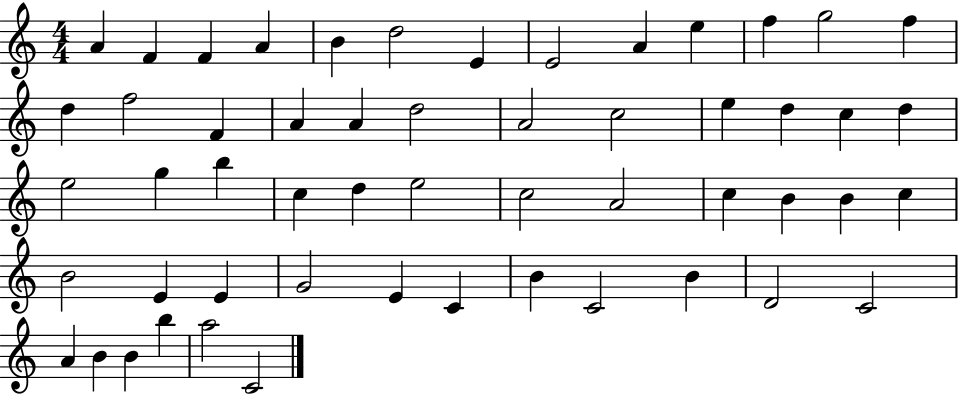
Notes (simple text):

A4/q F4/q F4/q A4/q B4/q D5/h E4/q E4/h A4/q E5/q F5/q G5/h F5/q D5/q F5/h F4/q A4/q A4/q D5/h A4/h C5/h E5/q D5/q C5/q D5/q E5/h G5/q B5/q C5/q D5/q E5/h C5/h A4/h C5/q B4/q B4/q C5/q B4/h E4/q E4/q G4/h E4/q C4/q B4/q C4/h B4/q D4/h C4/h A4/q B4/q B4/q B5/q A5/h C4/h